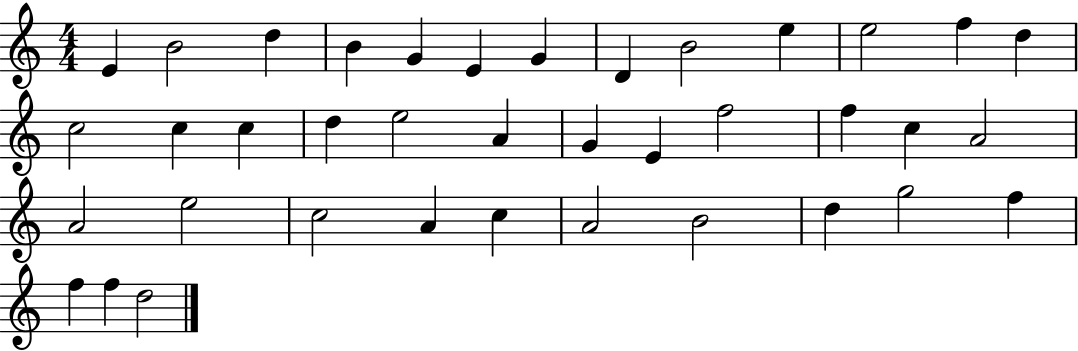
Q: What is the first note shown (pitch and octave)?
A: E4